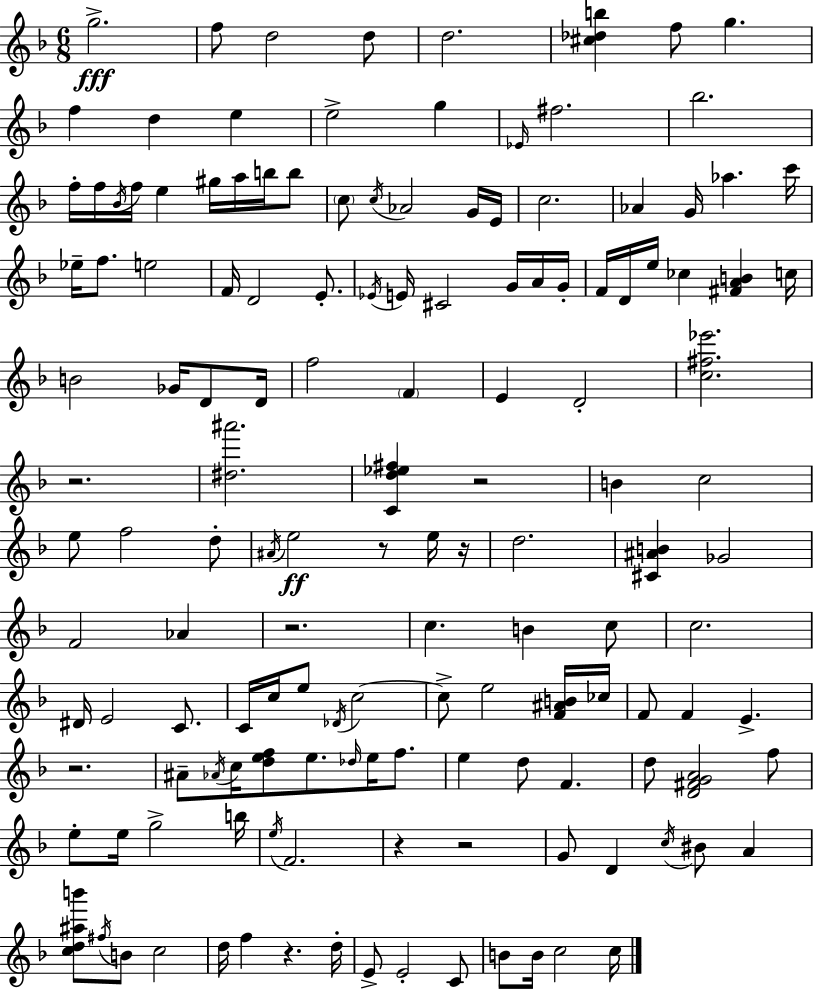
G5/h. F5/e D5/h D5/e D5/h. [C#5,Db5,B5]/q F5/e G5/q. F5/q D5/q E5/q E5/h G5/q {Eb4/s} F#5/h. Bb5/h. F5/s F5/s {Bb4/s} F5/s E5/q G#5/s A5/s B5/s B5/e C5/e {C5/s} Ab4/h G4/s E4/s C5/h. Ab4/q G4/s Ab5/q. C6/s Eb5/s F5/e. E5/h F4/s D4/h E4/e. {Eb4/s} E4/s C#4/h G4/s A4/s G4/s F4/s D4/s E5/s Cb5/q [F#4,A4,B4]/q C5/s B4/h Gb4/s D4/e D4/s F5/h F4/q E4/q D4/h [C5,F#5,Eb6]/h. R/h. [D#5,A#6]/h. [C4,D5,Eb5,F#5]/q R/h B4/q C5/h E5/e F5/h D5/e {A#4/s} E5/h R/e E5/s R/s D5/h. [C#4,A#4,B4]/q Gb4/h F4/h Ab4/q R/h. C5/q. B4/q C5/e C5/h. D#4/s E4/h C4/e. C4/s C5/s E5/e {Db4/s} C5/h C5/e E5/h [F4,A#4,B4]/s Cb5/s F4/e F4/q E4/q. R/h. A#4/e {Ab4/s} C5/s [D5,E5,F5]/e E5/e. {Db5/s} E5/s F5/e. E5/q D5/e F4/q. D5/e [D4,F#4,G4,A4]/h F5/e E5/e E5/s G5/h B5/s {E5/s} F4/h. R/q R/h G4/e D4/q {C5/s} B#4/e A4/q [C5,D5,A#5,B6]/e {F#5/s} B4/e C5/h D5/s F5/q R/q. D5/s E4/e E4/h C4/e B4/e B4/s C5/h C5/s